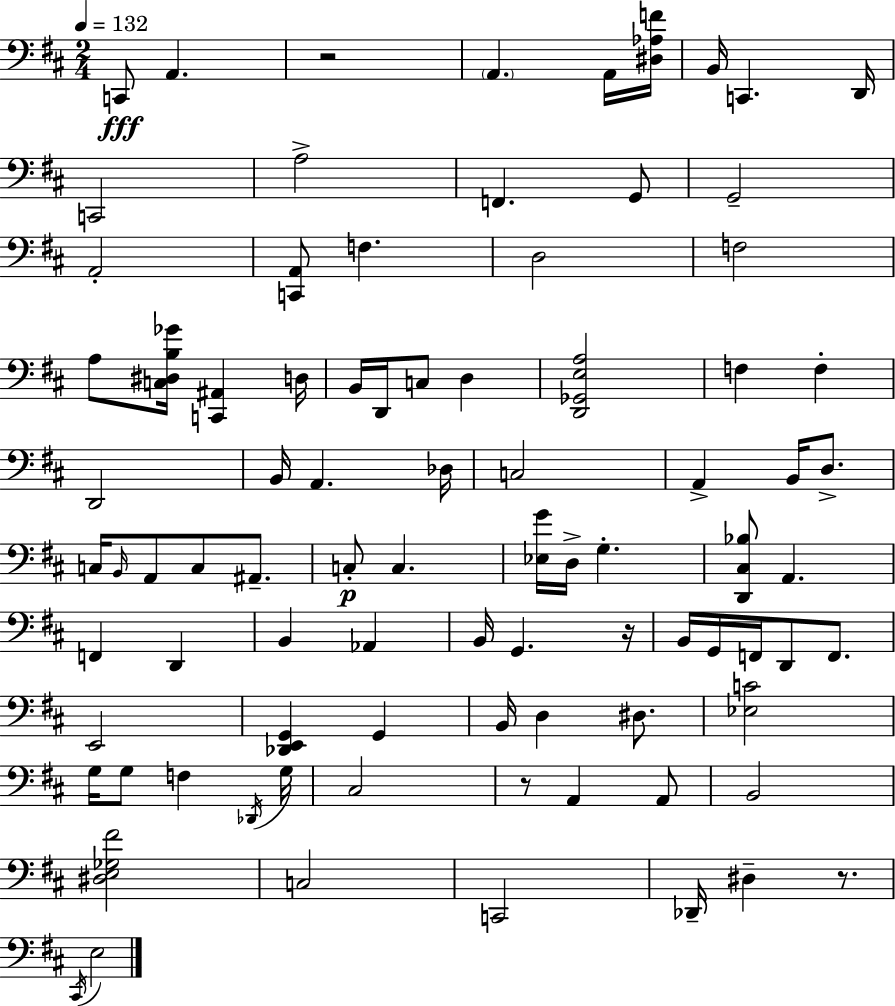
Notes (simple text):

C2/e A2/q. R/h A2/q. A2/s [D#3,Ab3,F4]/s B2/s C2/q. D2/s C2/h A3/h F2/q. G2/e G2/h A2/h [C2,A2]/e F3/q. D3/h F3/h A3/e [C3,D#3,B3,Gb4]/s [C2,A#2]/q D3/s B2/s D2/s C3/e D3/q [D2,Gb2,E3,A3]/h F3/q F3/q D2/h B2/s A2/q. Db3/s C3/h A2/q B2/s D3/e. C3/s {B2/s} A2/e C3/e A#2/e. C3/e C3/q. [Eb3,G4]/s D3/s G3/q. [D2,C#3,Bb3]/e A2/q. F2/q D2/q B2/q Ab2/q B2/s G2/q. R/s B2/s G2/s F2/s D2/e F2/e. E2/h [Db2,E2,G2]/q G2/q B2/s D3/q D#3/e. [Eb3,C4]/h G3/s G3/e F3/q {Db2/s} G3/s C#3/h R/e A2/q A2/e B2/h [D#3,E3,Gb3,F#4]/h C3/h C2/h Db2/s D#3/q R/e. {C#2/s} E3/h